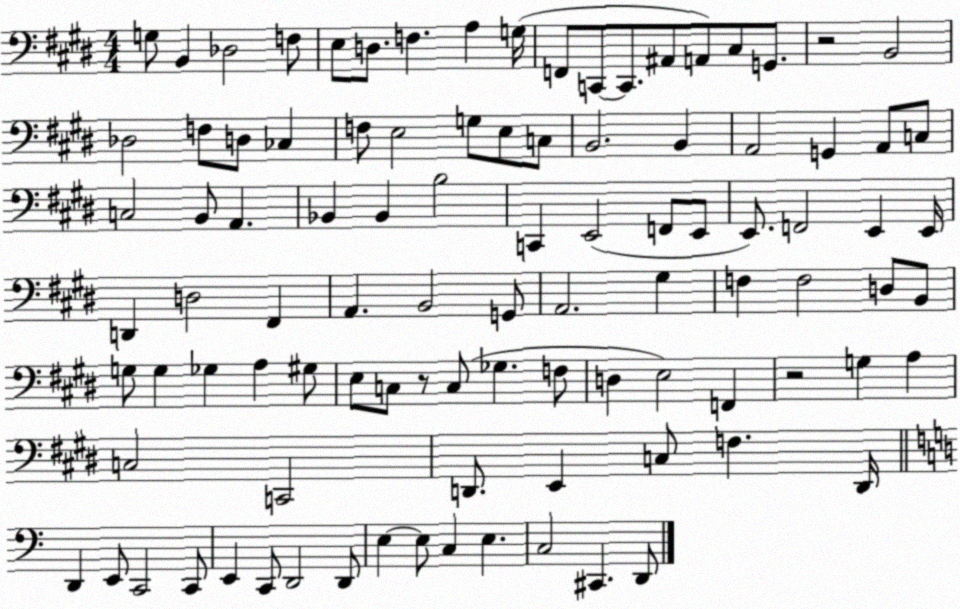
X:1
T:
M:4/4
L:1/8
K:E clef=bass
=G, B,,2 _D,4 =F, | E, =D,3/2 =F,3 A,2 (=G,/2 | =F,, =C,,- =C,,3/2 ^A,, =A,,) ^C, =G,,3/2 | z4 B,,4 |
_D,4 =F, =D, _C,2 | =F, E,4 =G, E, =C, | B,,6 B,,2 | A,,4 =G,,2 A,, =C, |
=C,4 B,, A,,3 | _B,,2 _B,,2 =B,4 | =C,,2 (E,,4 =F,, E,, | E,,3/2) =F,,4 E,,2 E,,/2 |
=D,,2 =D,4 F,,2 | A,,3 B,,4 =G,, | A,,6 G,2 | =F,2 =F,4 =D, B,, |
=G, =G,2 _G,2 A,2 ^G, | E, =C, z (=C, _G,3 =F, | =D,2 E,4) =F,,2 | z4 =G,2 A,2 |
=C,4 =C,,4 | =D,,3/2 E,,2 =C, =F,3 =D,,/2 ||
K:Am clef=bass
D,,2 E,, C,,4 C,, | E,,2 C,, D,,4 D,, | E,2- E, C,2 E,3 | C,4 ^C,,3 D,, |]